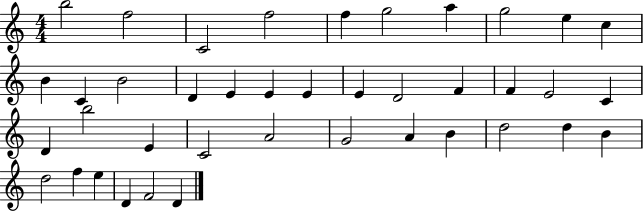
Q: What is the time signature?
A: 4/4